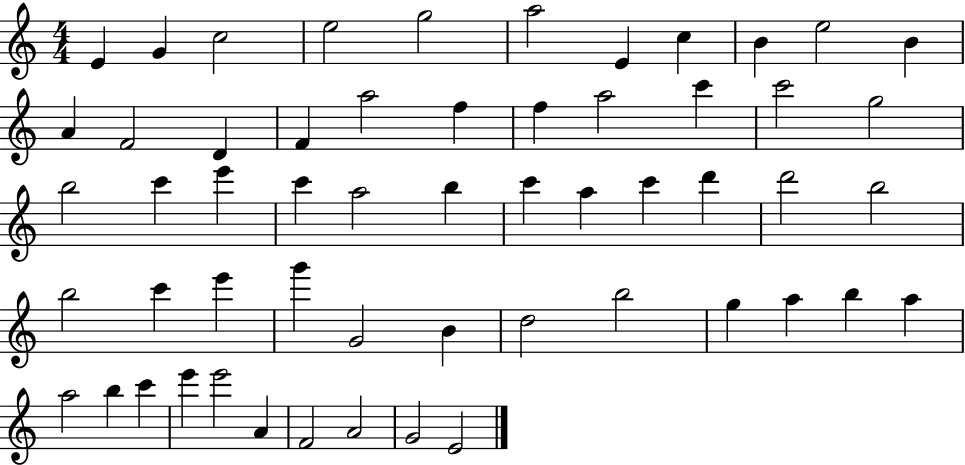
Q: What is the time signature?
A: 4/4